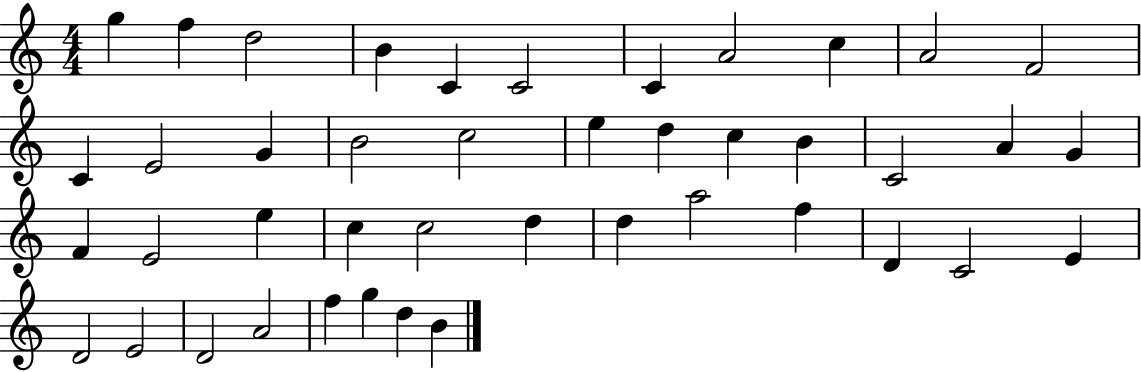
G5/q F5/q D5/h B4/q C4/q C4/h C4/q A4/h C5/q A4/h F4/h C4/q E4/h G4/q B4/h C5/h E5/q D5/q C5/q B4/q C4/h A4/q G4/q F4/q E4/h E5/q C5/q C5/h D5/q D5/q A5/h F5/q D4/q C4/h E4/q D4/h E4/h D4/h A4/h F5/q G5/q D5/q B4/q